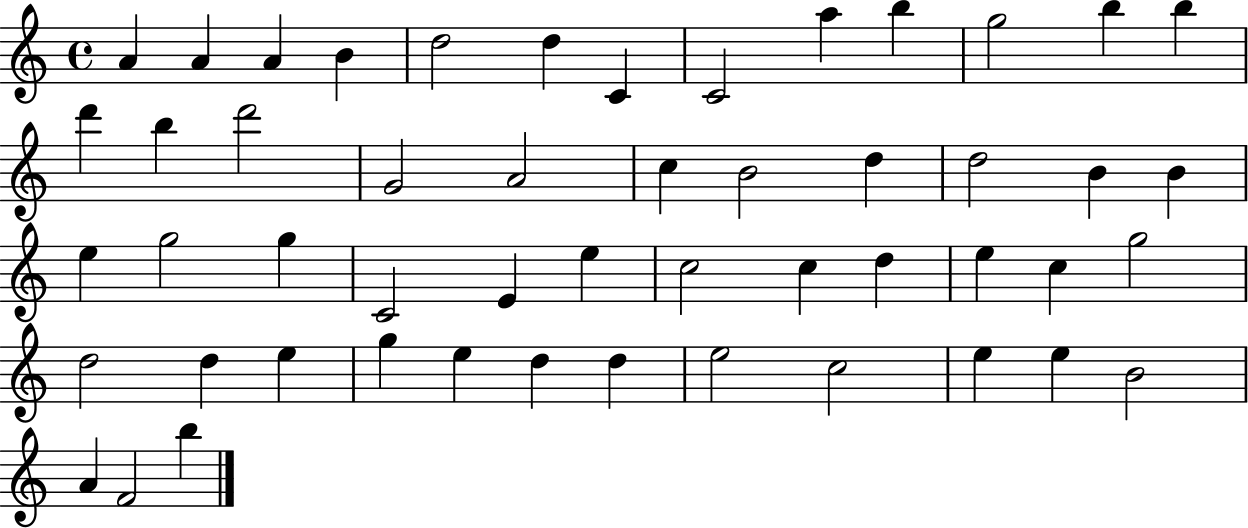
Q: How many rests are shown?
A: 0